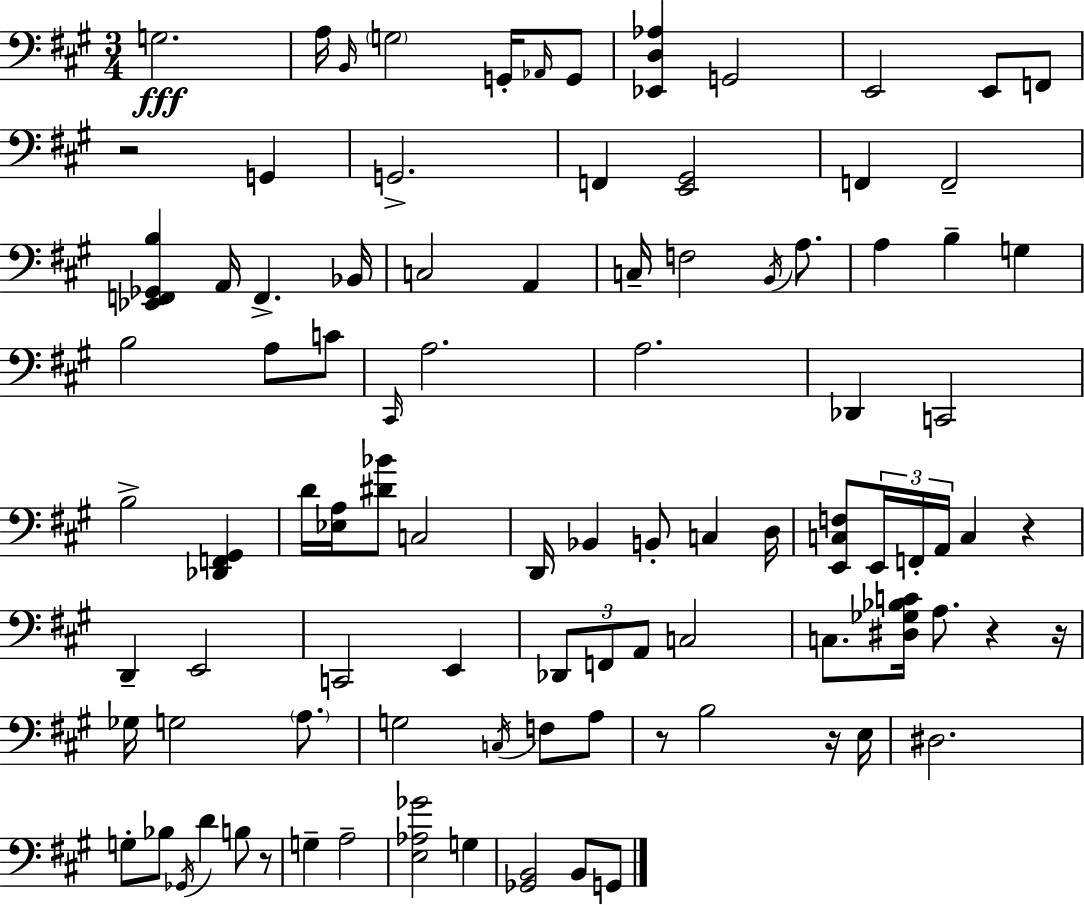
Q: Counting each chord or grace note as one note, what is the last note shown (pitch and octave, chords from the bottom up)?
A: G2